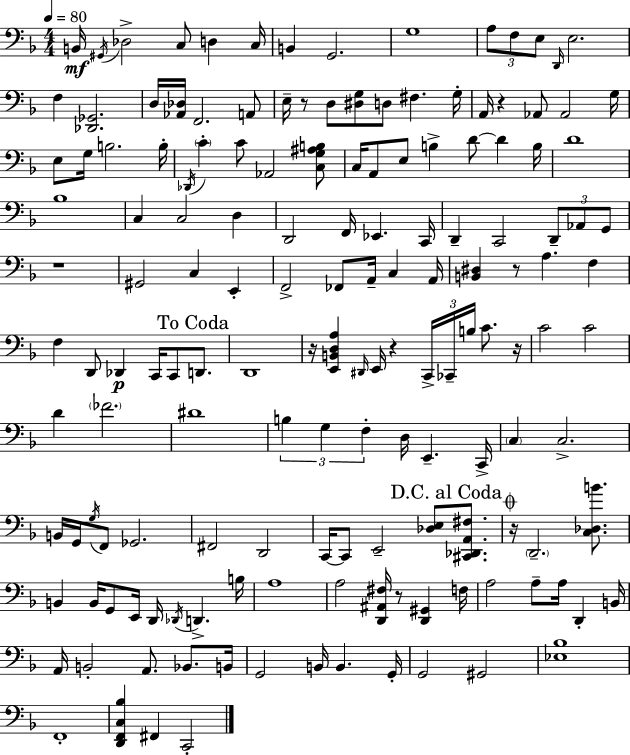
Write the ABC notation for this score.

X:1
T:
M:4/4
L:1/8
Q:1/4=80
K:F clef=bass
!mf!=B,,/2 {/^G,,/2} !accent!_D,4 C, =D,2 C,/2 | =B,,2 G,,6 | G,8 | (3A, F, E, {D,,/2} E,6 |
F,2 [_D,,_G,,]6 | D,/2 [_A,,_D,]/2 F,,6 =A,, | !tenuto!E,/2 z D, [^D,G,] =D, ^F,3 .G,/2 | A,,/2 z2 _A,, _A,,4 G,/2 |
E, G,/2 =B,6 .=B,/2 | {/_D,,/2} .C2 C _A,,4 [C,G,^A,=B,] | C,/2 A,, E, !accent!=B,2 D- D2 =B,/2 | D8 |
B,8 | C,2 C,4 D,2 | D,,4 F,,/2 _E,,3 C,,/2 | !tenuto!D,,2 C,,4 (3!tenuto!D,, _A,, G,, |
z8 | ^G,,4 C,2 .E,,2 | !accent!F,,4 _F,, !tenuto!A,,/2 C,2 A,,/2 | [=B,,^D,]2 z A,3 F,2 |
F,2 D,, !p!_D,,2 C,,/2 C,, =D,,3/2 "^To Coda"| D,,8 | z/2 [E,,=B,,D,A,]2 {^D,,/2} E,,/2 z2 (3!accent!C,,/2 !tenuto!_C,,/2 =B,/2 =C3/2 z/2 | C4 C4 |
D2 _F6 | ^D8 | (3=B,2 G,2 .F,2 D,/2 !tenuto!E,,3 !accent!C,,/2 | C,2 !accent!C,6 |
=B,,/2 G,,/2 {/G,/2} F,, _G,,6 | ^F,,4 D,,4 | C,,/2- C,, !tenuto!E,,4 [_D,E,] [^C,,_D,,A,,^F,]3/2 "^D.C. al Coda"| !coda!z/2 !tenuto!D,,6 [C,_D,=B]3/2 |
=B,,2 =B,,/2 G,, E,,/2 D,,/2 {/_D,,/2} !accent!=D,,3 =B,/2 | A,8 | A,4 [D,,^A,,^F,]/2 z [D,,^G,,]2 =F,/2 | A,4 !tenuto!A, A,/2 .D,,2 =B,,/2 |
A,,/2 .=B,,4 A,,3/2 _B,,3/2 =B,,/2 | G,,4 =B,,/2 =B,,3 .G,,/2 | G,,4 ^G,,4 | [_E,B,]8 |
.F,,8 | [D,,F,,C,B,]2 ^F,,2 .C,,4 |]